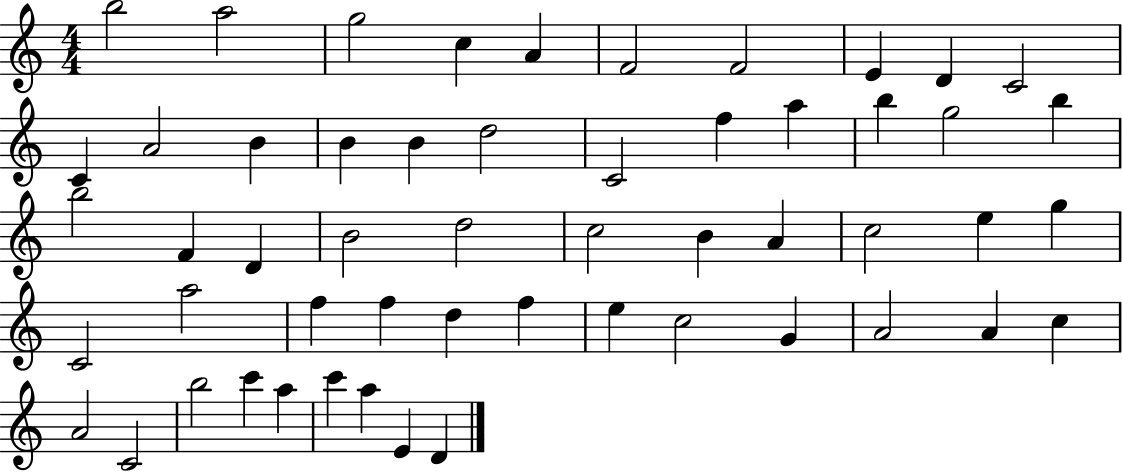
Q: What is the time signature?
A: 4/4